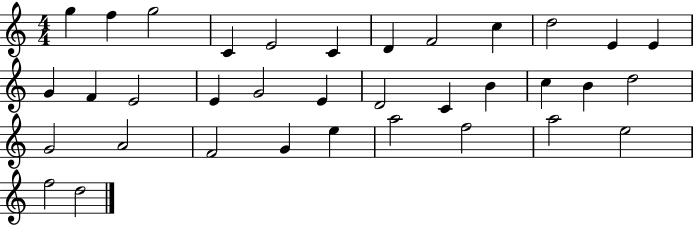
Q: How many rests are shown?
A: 0